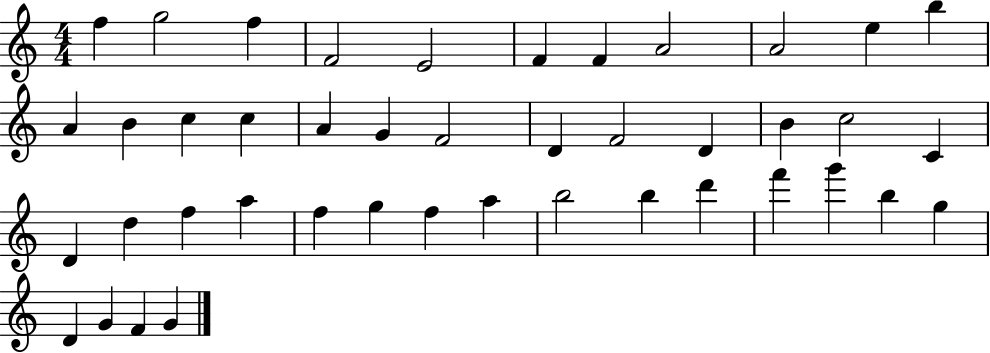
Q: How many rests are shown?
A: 0